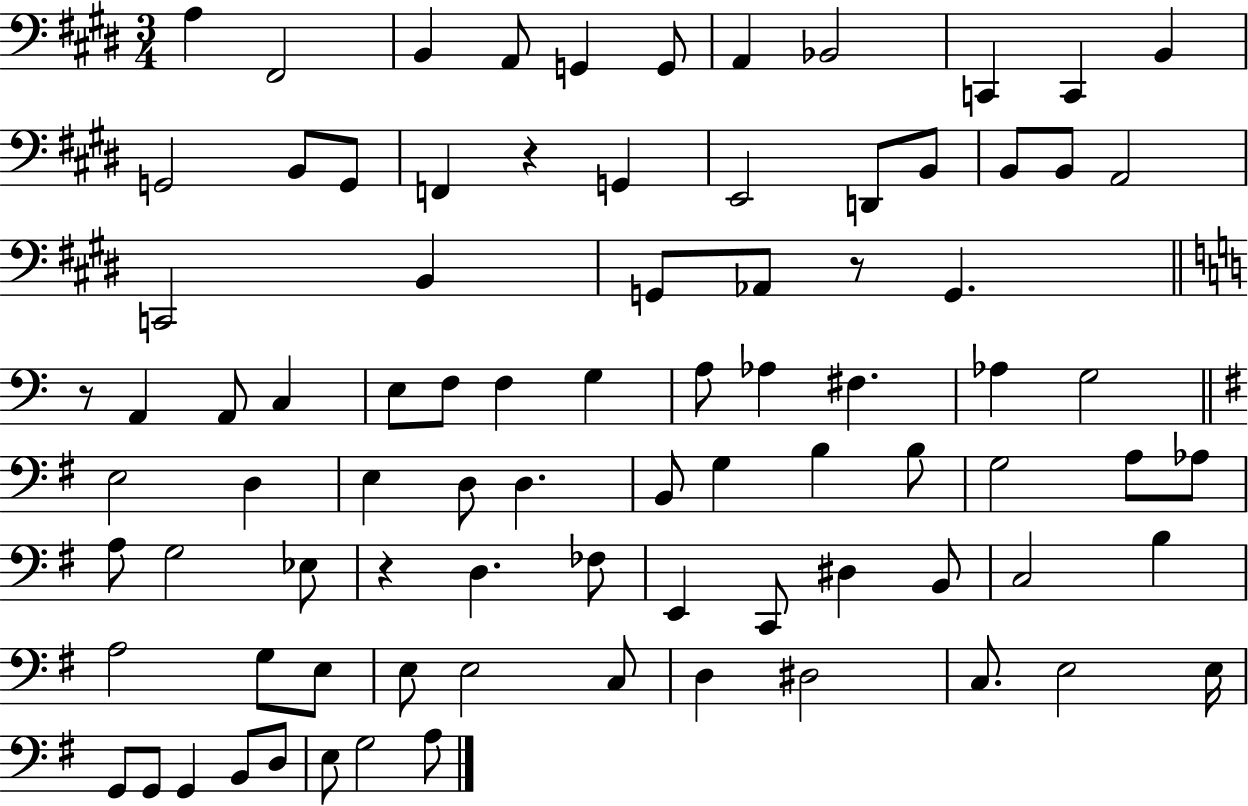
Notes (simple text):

A3/q F#2/h B2/q A2/e G2/q G2/e A2/q Bb2/h C2/q C2/q B2/q G2/h B2/e G2/e F2/q R/q G2/q E2/h D2/e B2/e B2/e B2/e A2/h C2/h B2/q G2/e Ab2/e R/e G2/q. R/e A2/q A2/e C3/q E3/e F3/e F3/q G3/q A3/e Ab3/q F#3/q. Ab3/q G3/h E3/h D3/q E3/q D3/e D3/q. B2/e G3/q B3/q B3/e G3/h A3/e Ab3/e A3/e G3/h Eb3/e R/q D3/q. Fb3/e E2/q C2/e D#3/q B2/e C3/h B3/q A3/h G3/e E3/e E3/e E3/h C3/e D3/q D#3/h C3/e. E3/h E3/s G2/e G2/e G2/q B2/e D3/e E3/e G3/h A3/e